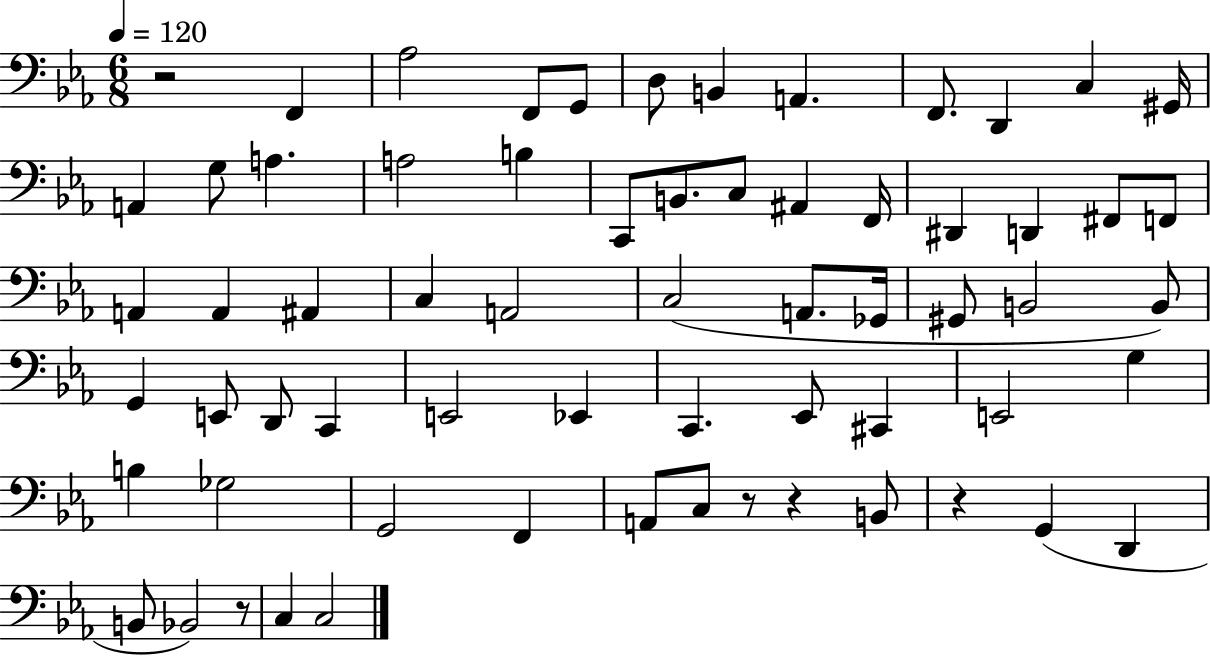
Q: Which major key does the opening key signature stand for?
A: Eb major